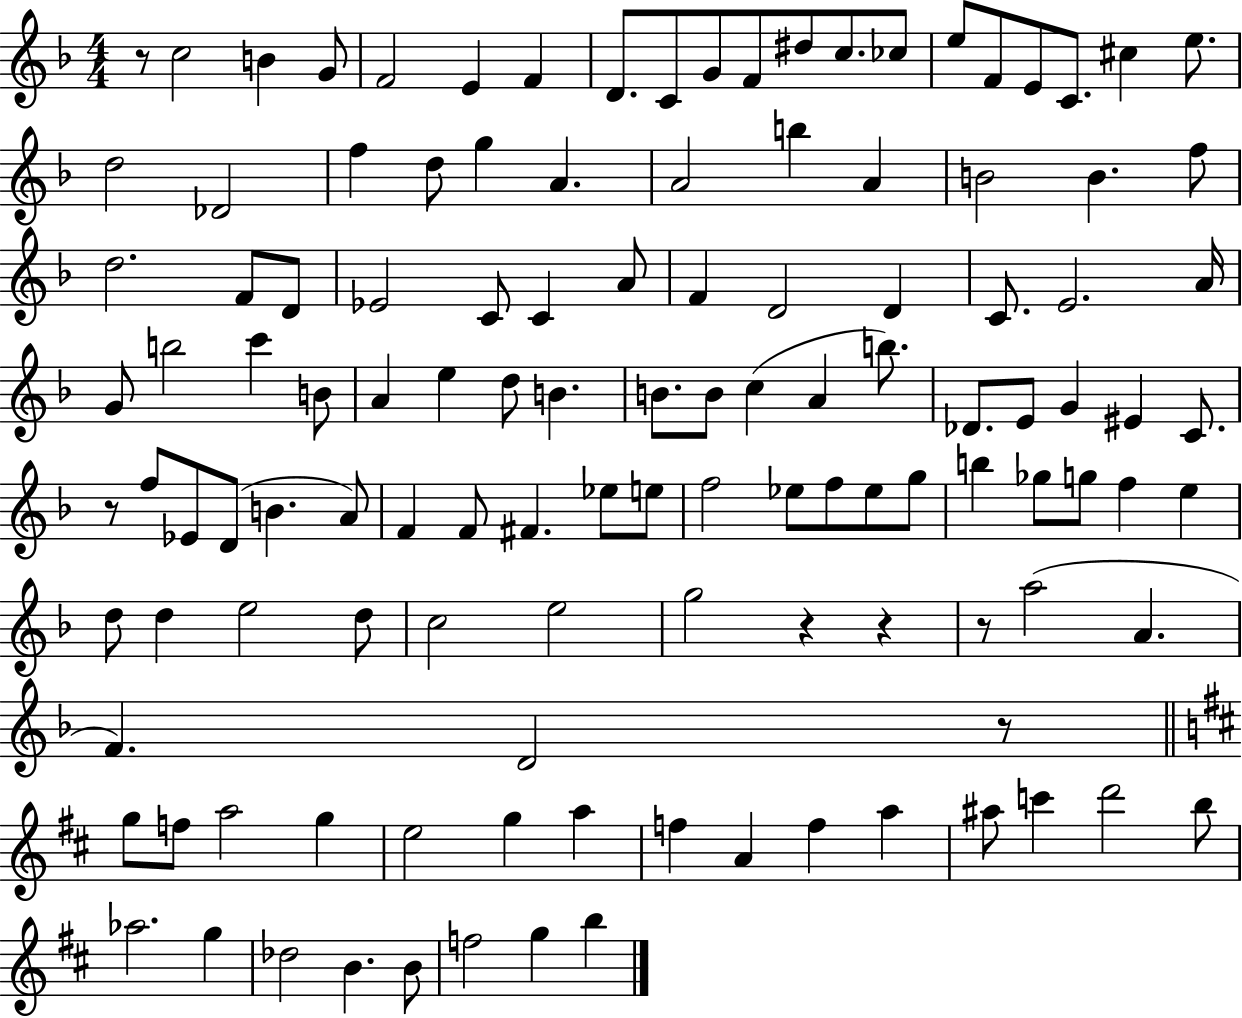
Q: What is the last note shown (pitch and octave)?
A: B5